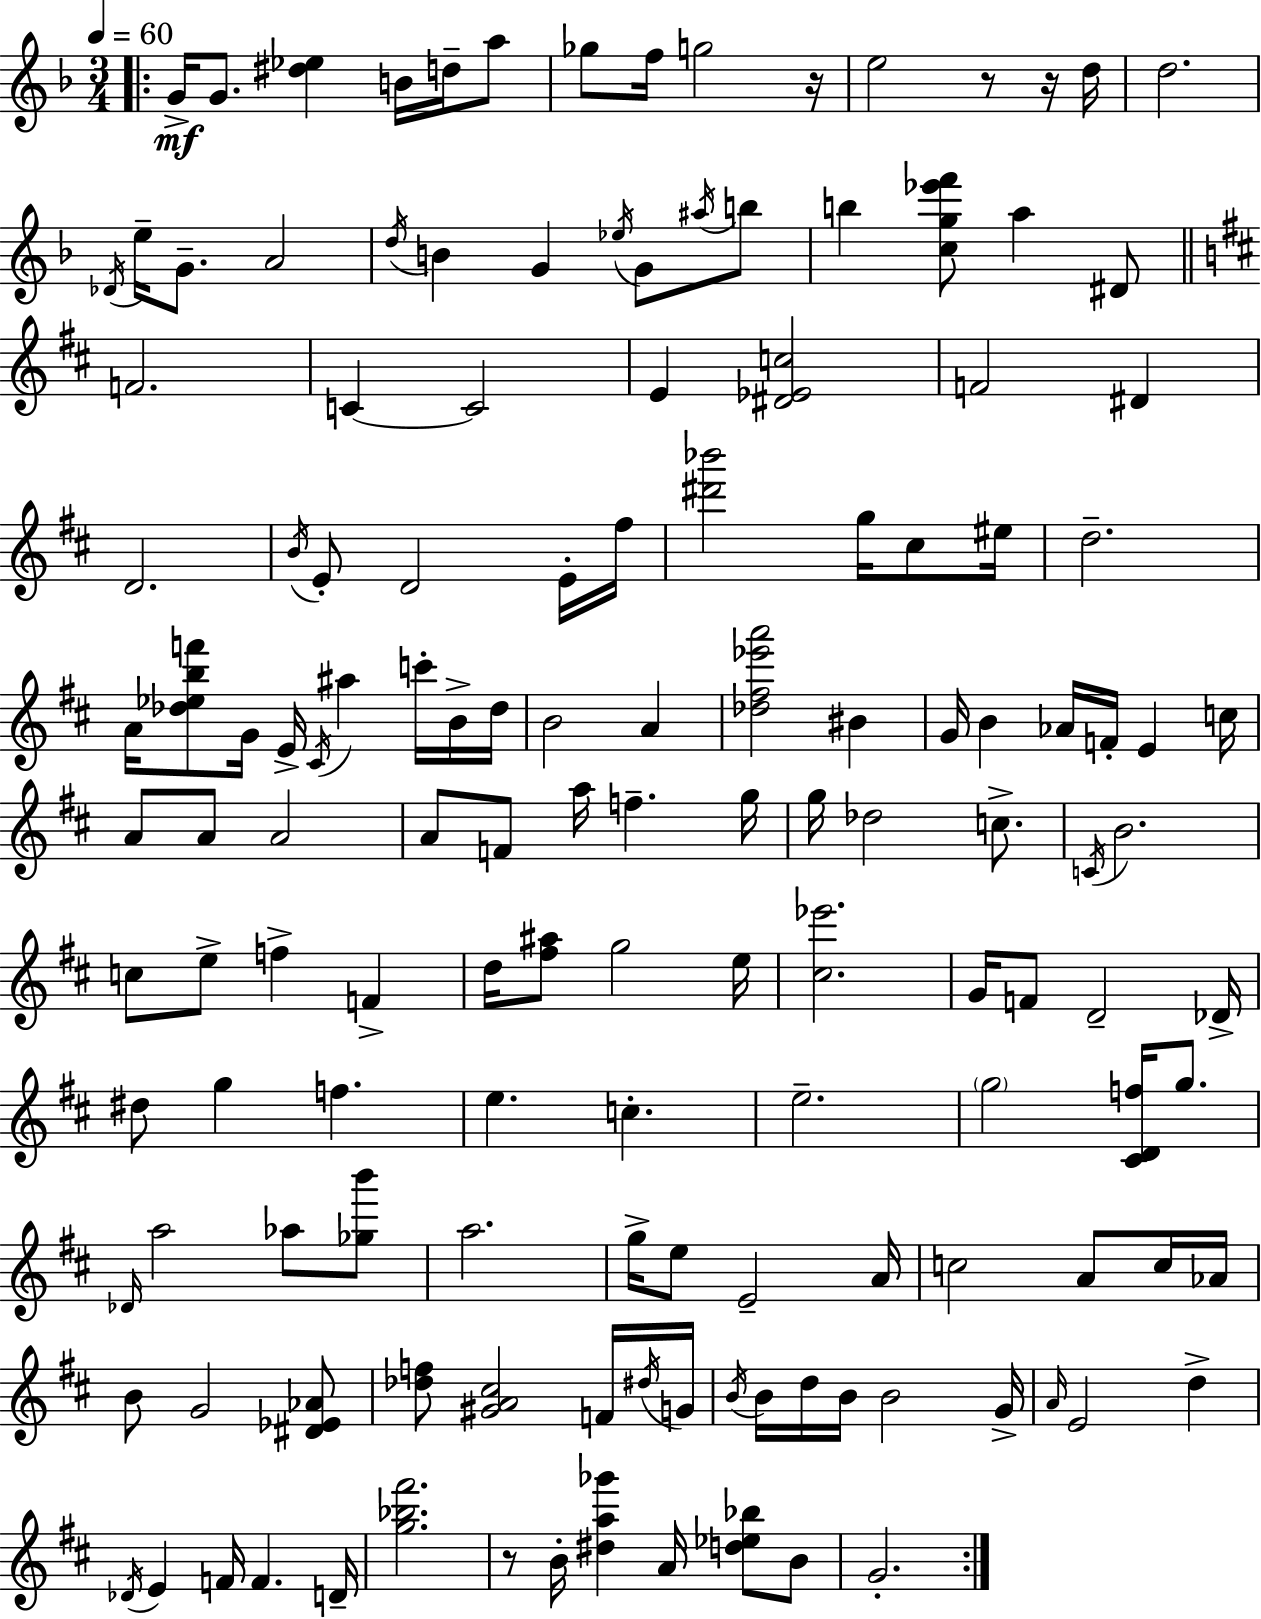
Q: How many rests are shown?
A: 4